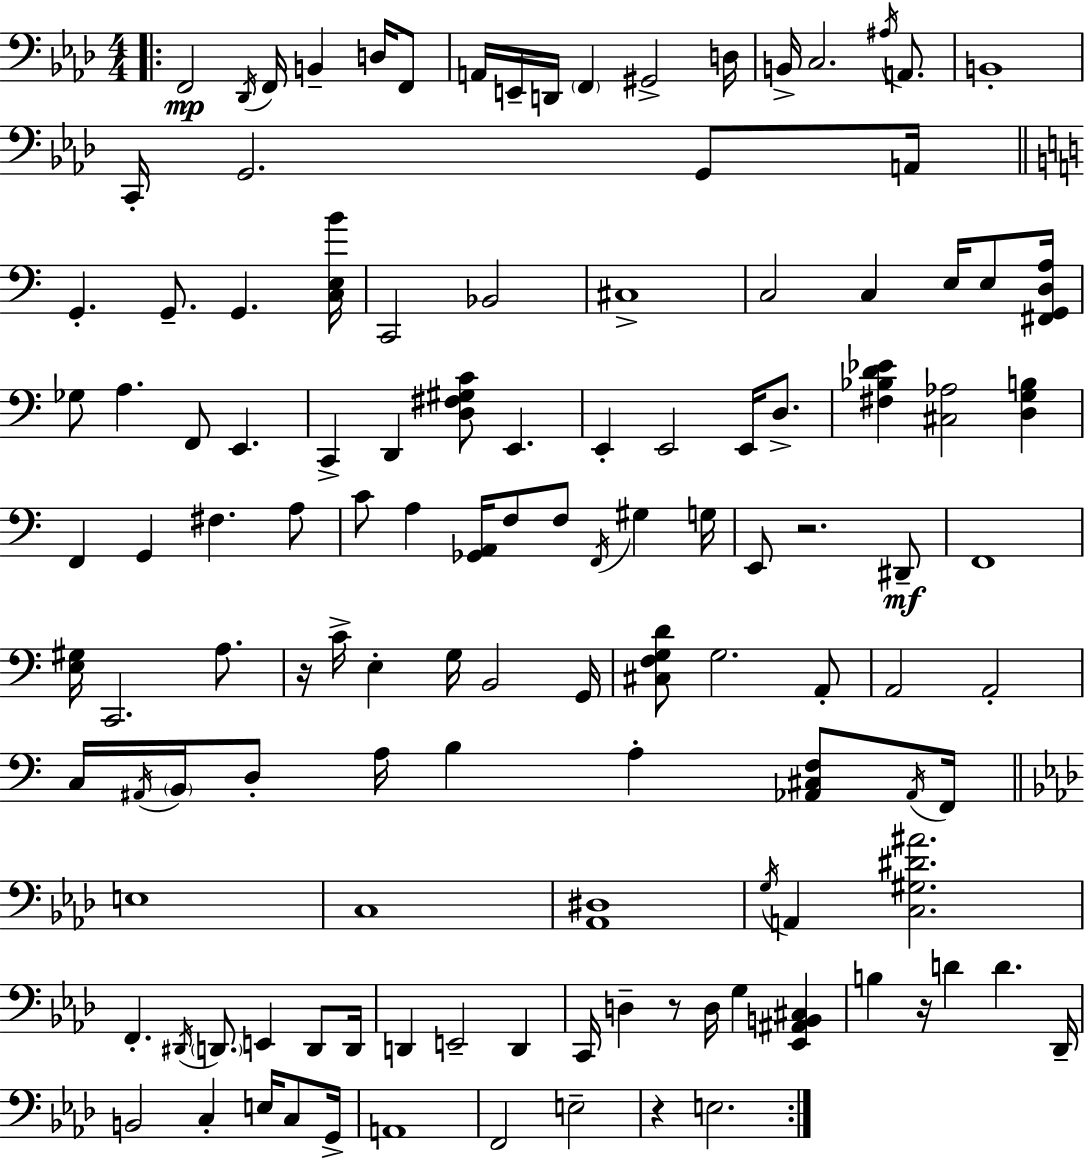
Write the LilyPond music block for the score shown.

{
  \clef bass
  \numericTimeSignature
  \time 4/4
  \key aes \major
  \repeat volta 2 { \bar ".|:" f,2\mp \acciaccatura { des,16 } f,16 b,4-- d16 f,8 | a,16 e,16-- d,16 \parenthesize f,4 gis,2-> d16 | b,16-> c2. \acciaccatura { ais16 } a,8. | b,1-. | \break c,16-. g,2. g,8 a,16 | \bar "||" \break \key c \major g,4.-. g,8.-- g,4. <c e b'>16 | c,2 bes,2 | cis1-> | c2 c4 e16 e8 <fis, g, d a>16 | \break ges8 a4. f,8 e,4. | c,4-> d,4 <d fis gis c'>8 e,4. | e,4-. e,2 e,16 d8.-> | <fis bes d' ees'>4 <cis aes>2 <d g b>4 | \break f,4 g,4 fis4. a8 | c'8 a4 <ges, a,>16 f8 f8 \acciaccatura { f,16 } gis4 g16 | e,8 r2. dis,8--\mf | f,1 | \break <e gis>16 c,2. a8. | r16 c'16-> e4-. g16 b,2 g,16 | <cis f g d'>8 g2. a,8-. | a,2 a,2-. | \break c16 \acciaccatura { ais,16 } \parenthesize b,16 d8-. a16 b4 a4-. <aes, cis f>8 \acciaccatura { aes,16 } f,16 | \bar "||" \break \key f \minor e1 | c1 | <aes, dis>1 | \acciaccatura { g16 } a,4 <c gis dis' ais'>2. | \break f,4.-. \acciaccatura { dis,16 } \parenthesize d,8. e,4 d,8 d,16 | d,4 e,2-- d,4 | c,16 d4-- r8 d16 g4 <ees, ais, b, cis>4 | b4 r16 d'4 d'4. des,16-- | \break b,2 c4-. e16 c8 g,16-> | a,1 | f,2 e2-- | r4 e2. | \break }
}